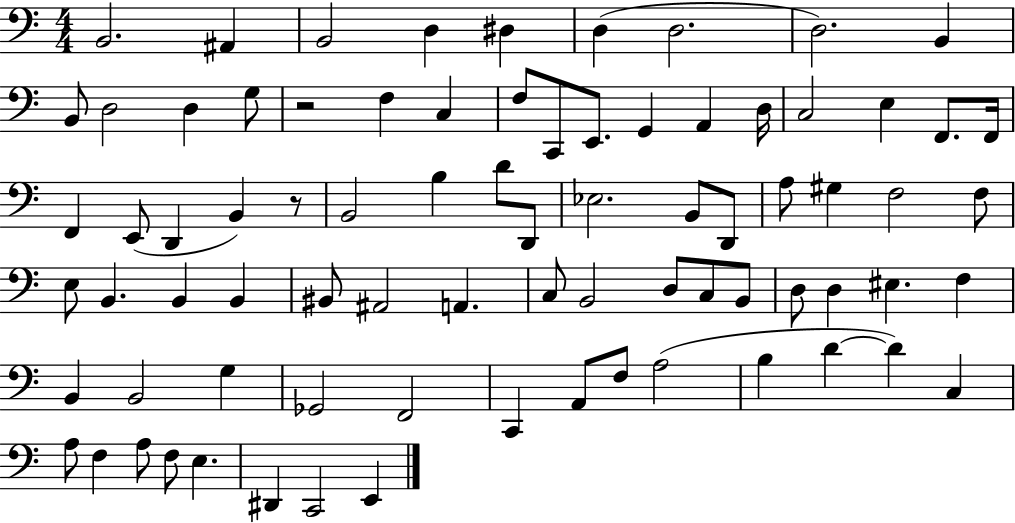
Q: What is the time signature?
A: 4/4